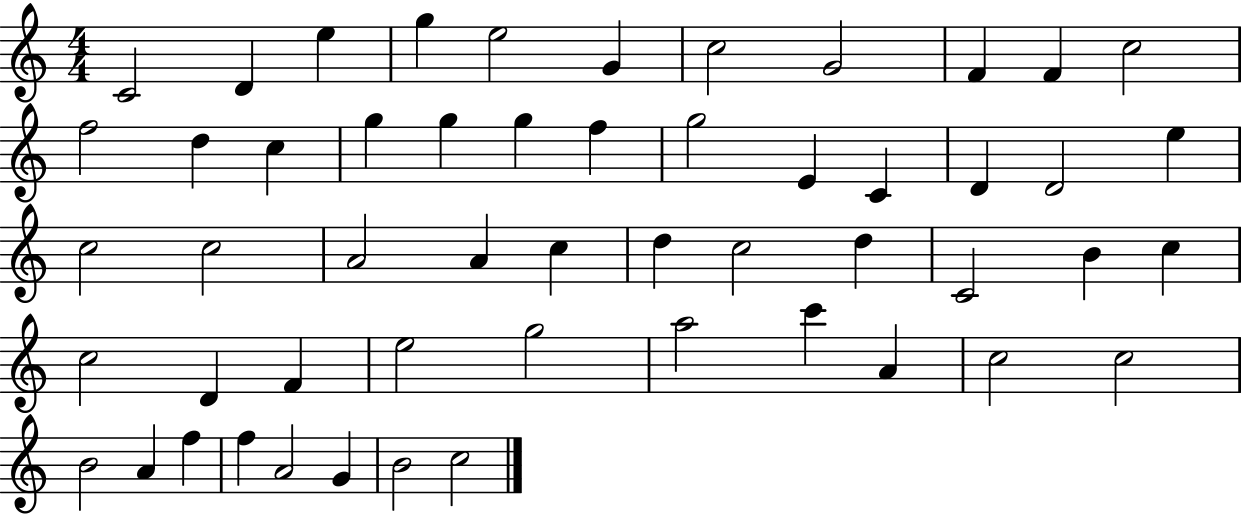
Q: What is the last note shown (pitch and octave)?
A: C5